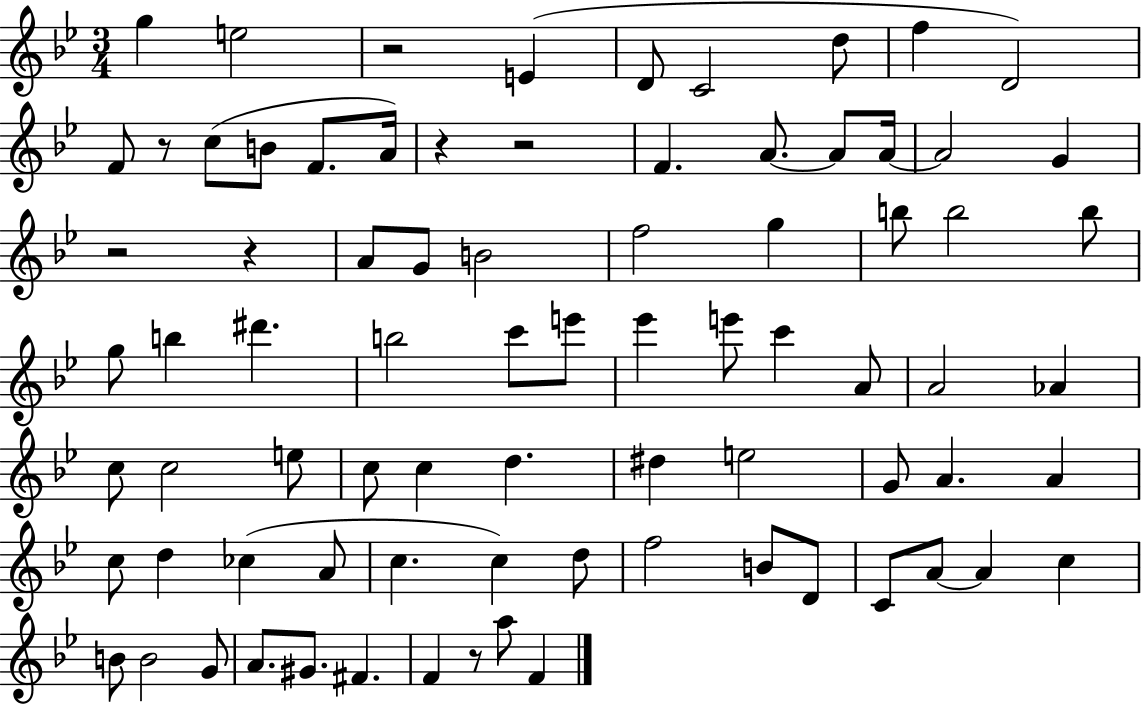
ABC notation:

X:1
T:
M:3/4
L:1/8
K:Bb
g2 =e4 | z4 (=E2 | D C4 d | f2 D4) |
F z (c =B F3/2 A/2) | z2 z4 | F3 A3/2- A A/2- | A4 G2 |
z4 z2 | A G =B4 | f4 g2 | =b =b4 =b |
g =b2 ^d'3 | =b4 c' =e' | e'2 =e' c'2 A | A4 _A2 |
c c4 =e | c c2 d3 | ^d2 =e4 | G A3 A2 |
c d2 (_c2 A | c3 c2) d | f4 =B D | C A- A2 c2 |
=B =B4 G | A3/2 ^G3/2 ^F3 | F2 z a F2 |]